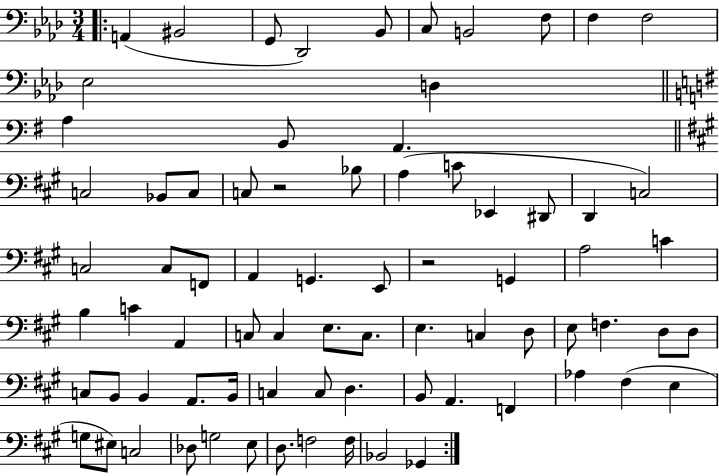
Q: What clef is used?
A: bass